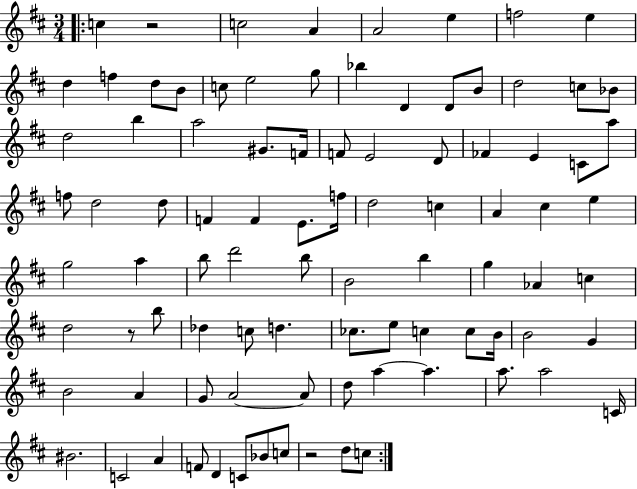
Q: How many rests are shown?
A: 3